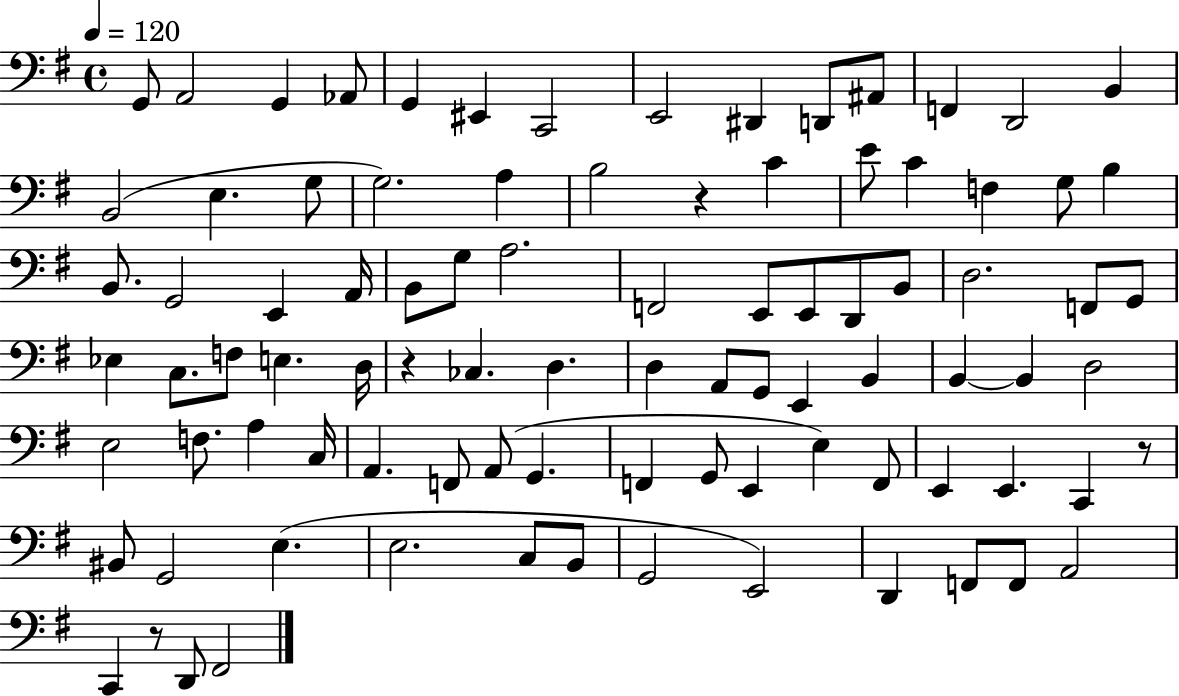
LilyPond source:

{
  \clef bass
  \time 4/4
  \defaultTimeSignature
  \key g \major
  \tempo 4 = 120
  g,8 a,2 g,4 aes,8 | g,4 eis,4 c,2 | e,2 dis,4 d,8 ais,8 | f,4 d,2 b,4 | \break b,2( e4. g8 | g2.) a4 | b2 r4 c'4 | e'8 c'4 f4 g8 b4 | \break b,8. g,2 e,4 a,16 | b,8 g8 a2. | f,2 e,8 e,8 d,8 b,8 | d2. f,8 g,8 | \break ees4 c8. f8 e4. d16 | r4 ces4. d4. | d4 a,8 g,8 e,4 b,4 | b,4~ b,4 d2 | \break e2 f8. a4 c16 | a,4. f,8 a,8( g,4. | f,4 g,8 e,4 e4) f,8 | e,4 e,4. c,4 r8 | \break bis,8 g,2 e4.( | e2. c8 b,8 | g,2 e,2) | d,4 f,8 f,8 a,2 | \break c,4 r8 d,8 fis,2 | \bar "|."
}